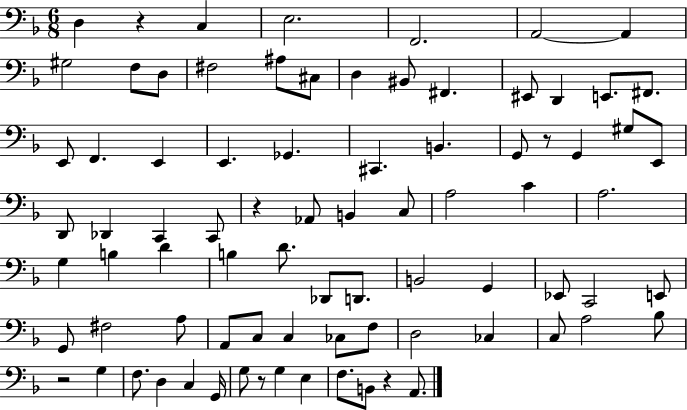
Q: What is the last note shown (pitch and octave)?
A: A2